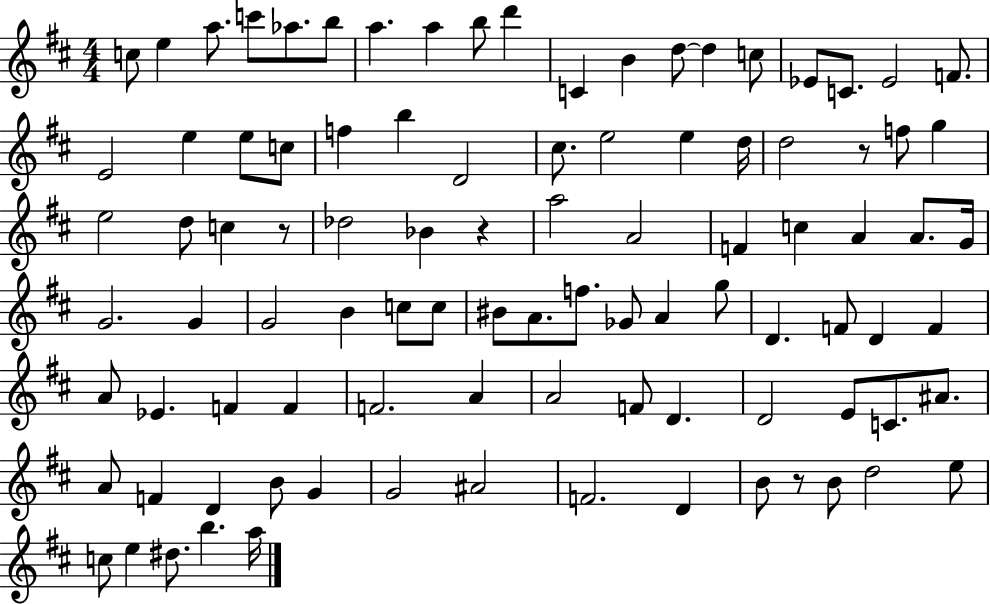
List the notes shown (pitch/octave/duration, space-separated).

C5/e E5/q A5/e. C6/e Ab5/e. B5/e A5/q. A5/q B5/e D6/q C4/q B4/q D5/e D5/q C5/e Eb4/e C4/e. Eb4/h F4/e. E4/h E5/q E5/e C5/e F5/q B5/q D4/h C#5/e. E5/h E5/q D5/s D5/h R/e F5/e G5/q E5/h D5/e C5/q R/e Db5/h Bb4/q R/q A5/h A4/h F4/q C5/q A4/q A4/e. G4/s G4/h. G4/q G4/h B4/q C5/e C5/e B#4/e A4/e. F5/e. Gb4/e A4/q G5/e D4/q. F4/e D4/q F4/q A4/e Eb4/q. F4/q F4/q F4/h. A4/q A4/h F4/e D4/q. D4/h E4/e C4/e. A#4/e. A4/e F4/q D4/q B4/e G4/q G4/h A#4/h F4/h. D4/q B4/e R/e B4/e D5/h E5/e C5/e E5/q D#5/e. B5/q. A5/s